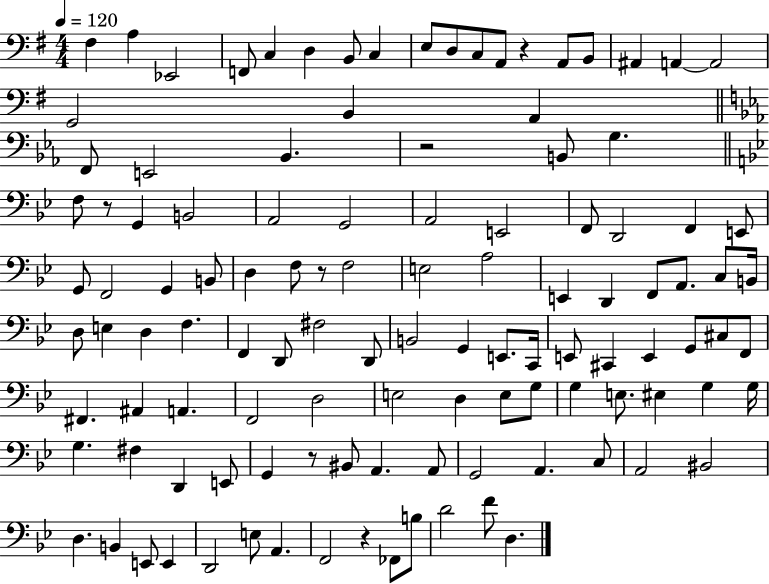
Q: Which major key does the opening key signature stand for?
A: G major